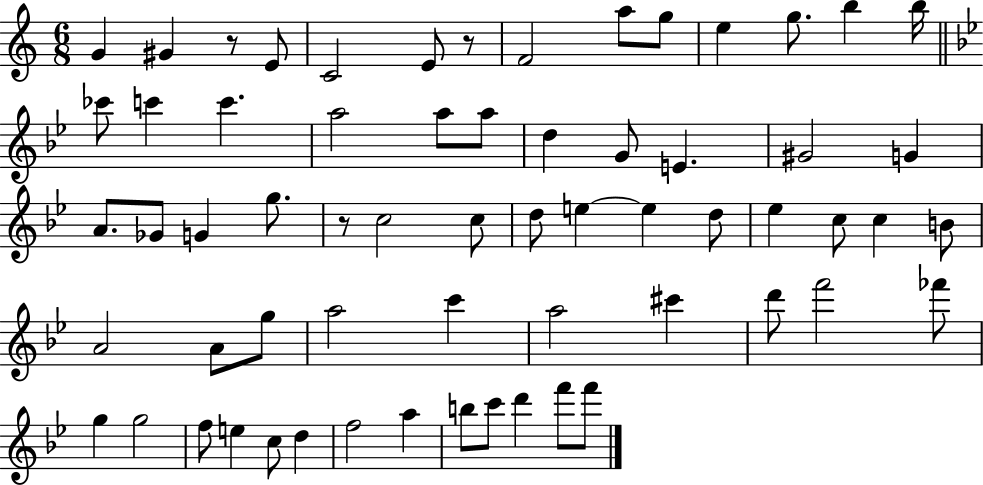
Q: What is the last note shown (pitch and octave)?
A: F6